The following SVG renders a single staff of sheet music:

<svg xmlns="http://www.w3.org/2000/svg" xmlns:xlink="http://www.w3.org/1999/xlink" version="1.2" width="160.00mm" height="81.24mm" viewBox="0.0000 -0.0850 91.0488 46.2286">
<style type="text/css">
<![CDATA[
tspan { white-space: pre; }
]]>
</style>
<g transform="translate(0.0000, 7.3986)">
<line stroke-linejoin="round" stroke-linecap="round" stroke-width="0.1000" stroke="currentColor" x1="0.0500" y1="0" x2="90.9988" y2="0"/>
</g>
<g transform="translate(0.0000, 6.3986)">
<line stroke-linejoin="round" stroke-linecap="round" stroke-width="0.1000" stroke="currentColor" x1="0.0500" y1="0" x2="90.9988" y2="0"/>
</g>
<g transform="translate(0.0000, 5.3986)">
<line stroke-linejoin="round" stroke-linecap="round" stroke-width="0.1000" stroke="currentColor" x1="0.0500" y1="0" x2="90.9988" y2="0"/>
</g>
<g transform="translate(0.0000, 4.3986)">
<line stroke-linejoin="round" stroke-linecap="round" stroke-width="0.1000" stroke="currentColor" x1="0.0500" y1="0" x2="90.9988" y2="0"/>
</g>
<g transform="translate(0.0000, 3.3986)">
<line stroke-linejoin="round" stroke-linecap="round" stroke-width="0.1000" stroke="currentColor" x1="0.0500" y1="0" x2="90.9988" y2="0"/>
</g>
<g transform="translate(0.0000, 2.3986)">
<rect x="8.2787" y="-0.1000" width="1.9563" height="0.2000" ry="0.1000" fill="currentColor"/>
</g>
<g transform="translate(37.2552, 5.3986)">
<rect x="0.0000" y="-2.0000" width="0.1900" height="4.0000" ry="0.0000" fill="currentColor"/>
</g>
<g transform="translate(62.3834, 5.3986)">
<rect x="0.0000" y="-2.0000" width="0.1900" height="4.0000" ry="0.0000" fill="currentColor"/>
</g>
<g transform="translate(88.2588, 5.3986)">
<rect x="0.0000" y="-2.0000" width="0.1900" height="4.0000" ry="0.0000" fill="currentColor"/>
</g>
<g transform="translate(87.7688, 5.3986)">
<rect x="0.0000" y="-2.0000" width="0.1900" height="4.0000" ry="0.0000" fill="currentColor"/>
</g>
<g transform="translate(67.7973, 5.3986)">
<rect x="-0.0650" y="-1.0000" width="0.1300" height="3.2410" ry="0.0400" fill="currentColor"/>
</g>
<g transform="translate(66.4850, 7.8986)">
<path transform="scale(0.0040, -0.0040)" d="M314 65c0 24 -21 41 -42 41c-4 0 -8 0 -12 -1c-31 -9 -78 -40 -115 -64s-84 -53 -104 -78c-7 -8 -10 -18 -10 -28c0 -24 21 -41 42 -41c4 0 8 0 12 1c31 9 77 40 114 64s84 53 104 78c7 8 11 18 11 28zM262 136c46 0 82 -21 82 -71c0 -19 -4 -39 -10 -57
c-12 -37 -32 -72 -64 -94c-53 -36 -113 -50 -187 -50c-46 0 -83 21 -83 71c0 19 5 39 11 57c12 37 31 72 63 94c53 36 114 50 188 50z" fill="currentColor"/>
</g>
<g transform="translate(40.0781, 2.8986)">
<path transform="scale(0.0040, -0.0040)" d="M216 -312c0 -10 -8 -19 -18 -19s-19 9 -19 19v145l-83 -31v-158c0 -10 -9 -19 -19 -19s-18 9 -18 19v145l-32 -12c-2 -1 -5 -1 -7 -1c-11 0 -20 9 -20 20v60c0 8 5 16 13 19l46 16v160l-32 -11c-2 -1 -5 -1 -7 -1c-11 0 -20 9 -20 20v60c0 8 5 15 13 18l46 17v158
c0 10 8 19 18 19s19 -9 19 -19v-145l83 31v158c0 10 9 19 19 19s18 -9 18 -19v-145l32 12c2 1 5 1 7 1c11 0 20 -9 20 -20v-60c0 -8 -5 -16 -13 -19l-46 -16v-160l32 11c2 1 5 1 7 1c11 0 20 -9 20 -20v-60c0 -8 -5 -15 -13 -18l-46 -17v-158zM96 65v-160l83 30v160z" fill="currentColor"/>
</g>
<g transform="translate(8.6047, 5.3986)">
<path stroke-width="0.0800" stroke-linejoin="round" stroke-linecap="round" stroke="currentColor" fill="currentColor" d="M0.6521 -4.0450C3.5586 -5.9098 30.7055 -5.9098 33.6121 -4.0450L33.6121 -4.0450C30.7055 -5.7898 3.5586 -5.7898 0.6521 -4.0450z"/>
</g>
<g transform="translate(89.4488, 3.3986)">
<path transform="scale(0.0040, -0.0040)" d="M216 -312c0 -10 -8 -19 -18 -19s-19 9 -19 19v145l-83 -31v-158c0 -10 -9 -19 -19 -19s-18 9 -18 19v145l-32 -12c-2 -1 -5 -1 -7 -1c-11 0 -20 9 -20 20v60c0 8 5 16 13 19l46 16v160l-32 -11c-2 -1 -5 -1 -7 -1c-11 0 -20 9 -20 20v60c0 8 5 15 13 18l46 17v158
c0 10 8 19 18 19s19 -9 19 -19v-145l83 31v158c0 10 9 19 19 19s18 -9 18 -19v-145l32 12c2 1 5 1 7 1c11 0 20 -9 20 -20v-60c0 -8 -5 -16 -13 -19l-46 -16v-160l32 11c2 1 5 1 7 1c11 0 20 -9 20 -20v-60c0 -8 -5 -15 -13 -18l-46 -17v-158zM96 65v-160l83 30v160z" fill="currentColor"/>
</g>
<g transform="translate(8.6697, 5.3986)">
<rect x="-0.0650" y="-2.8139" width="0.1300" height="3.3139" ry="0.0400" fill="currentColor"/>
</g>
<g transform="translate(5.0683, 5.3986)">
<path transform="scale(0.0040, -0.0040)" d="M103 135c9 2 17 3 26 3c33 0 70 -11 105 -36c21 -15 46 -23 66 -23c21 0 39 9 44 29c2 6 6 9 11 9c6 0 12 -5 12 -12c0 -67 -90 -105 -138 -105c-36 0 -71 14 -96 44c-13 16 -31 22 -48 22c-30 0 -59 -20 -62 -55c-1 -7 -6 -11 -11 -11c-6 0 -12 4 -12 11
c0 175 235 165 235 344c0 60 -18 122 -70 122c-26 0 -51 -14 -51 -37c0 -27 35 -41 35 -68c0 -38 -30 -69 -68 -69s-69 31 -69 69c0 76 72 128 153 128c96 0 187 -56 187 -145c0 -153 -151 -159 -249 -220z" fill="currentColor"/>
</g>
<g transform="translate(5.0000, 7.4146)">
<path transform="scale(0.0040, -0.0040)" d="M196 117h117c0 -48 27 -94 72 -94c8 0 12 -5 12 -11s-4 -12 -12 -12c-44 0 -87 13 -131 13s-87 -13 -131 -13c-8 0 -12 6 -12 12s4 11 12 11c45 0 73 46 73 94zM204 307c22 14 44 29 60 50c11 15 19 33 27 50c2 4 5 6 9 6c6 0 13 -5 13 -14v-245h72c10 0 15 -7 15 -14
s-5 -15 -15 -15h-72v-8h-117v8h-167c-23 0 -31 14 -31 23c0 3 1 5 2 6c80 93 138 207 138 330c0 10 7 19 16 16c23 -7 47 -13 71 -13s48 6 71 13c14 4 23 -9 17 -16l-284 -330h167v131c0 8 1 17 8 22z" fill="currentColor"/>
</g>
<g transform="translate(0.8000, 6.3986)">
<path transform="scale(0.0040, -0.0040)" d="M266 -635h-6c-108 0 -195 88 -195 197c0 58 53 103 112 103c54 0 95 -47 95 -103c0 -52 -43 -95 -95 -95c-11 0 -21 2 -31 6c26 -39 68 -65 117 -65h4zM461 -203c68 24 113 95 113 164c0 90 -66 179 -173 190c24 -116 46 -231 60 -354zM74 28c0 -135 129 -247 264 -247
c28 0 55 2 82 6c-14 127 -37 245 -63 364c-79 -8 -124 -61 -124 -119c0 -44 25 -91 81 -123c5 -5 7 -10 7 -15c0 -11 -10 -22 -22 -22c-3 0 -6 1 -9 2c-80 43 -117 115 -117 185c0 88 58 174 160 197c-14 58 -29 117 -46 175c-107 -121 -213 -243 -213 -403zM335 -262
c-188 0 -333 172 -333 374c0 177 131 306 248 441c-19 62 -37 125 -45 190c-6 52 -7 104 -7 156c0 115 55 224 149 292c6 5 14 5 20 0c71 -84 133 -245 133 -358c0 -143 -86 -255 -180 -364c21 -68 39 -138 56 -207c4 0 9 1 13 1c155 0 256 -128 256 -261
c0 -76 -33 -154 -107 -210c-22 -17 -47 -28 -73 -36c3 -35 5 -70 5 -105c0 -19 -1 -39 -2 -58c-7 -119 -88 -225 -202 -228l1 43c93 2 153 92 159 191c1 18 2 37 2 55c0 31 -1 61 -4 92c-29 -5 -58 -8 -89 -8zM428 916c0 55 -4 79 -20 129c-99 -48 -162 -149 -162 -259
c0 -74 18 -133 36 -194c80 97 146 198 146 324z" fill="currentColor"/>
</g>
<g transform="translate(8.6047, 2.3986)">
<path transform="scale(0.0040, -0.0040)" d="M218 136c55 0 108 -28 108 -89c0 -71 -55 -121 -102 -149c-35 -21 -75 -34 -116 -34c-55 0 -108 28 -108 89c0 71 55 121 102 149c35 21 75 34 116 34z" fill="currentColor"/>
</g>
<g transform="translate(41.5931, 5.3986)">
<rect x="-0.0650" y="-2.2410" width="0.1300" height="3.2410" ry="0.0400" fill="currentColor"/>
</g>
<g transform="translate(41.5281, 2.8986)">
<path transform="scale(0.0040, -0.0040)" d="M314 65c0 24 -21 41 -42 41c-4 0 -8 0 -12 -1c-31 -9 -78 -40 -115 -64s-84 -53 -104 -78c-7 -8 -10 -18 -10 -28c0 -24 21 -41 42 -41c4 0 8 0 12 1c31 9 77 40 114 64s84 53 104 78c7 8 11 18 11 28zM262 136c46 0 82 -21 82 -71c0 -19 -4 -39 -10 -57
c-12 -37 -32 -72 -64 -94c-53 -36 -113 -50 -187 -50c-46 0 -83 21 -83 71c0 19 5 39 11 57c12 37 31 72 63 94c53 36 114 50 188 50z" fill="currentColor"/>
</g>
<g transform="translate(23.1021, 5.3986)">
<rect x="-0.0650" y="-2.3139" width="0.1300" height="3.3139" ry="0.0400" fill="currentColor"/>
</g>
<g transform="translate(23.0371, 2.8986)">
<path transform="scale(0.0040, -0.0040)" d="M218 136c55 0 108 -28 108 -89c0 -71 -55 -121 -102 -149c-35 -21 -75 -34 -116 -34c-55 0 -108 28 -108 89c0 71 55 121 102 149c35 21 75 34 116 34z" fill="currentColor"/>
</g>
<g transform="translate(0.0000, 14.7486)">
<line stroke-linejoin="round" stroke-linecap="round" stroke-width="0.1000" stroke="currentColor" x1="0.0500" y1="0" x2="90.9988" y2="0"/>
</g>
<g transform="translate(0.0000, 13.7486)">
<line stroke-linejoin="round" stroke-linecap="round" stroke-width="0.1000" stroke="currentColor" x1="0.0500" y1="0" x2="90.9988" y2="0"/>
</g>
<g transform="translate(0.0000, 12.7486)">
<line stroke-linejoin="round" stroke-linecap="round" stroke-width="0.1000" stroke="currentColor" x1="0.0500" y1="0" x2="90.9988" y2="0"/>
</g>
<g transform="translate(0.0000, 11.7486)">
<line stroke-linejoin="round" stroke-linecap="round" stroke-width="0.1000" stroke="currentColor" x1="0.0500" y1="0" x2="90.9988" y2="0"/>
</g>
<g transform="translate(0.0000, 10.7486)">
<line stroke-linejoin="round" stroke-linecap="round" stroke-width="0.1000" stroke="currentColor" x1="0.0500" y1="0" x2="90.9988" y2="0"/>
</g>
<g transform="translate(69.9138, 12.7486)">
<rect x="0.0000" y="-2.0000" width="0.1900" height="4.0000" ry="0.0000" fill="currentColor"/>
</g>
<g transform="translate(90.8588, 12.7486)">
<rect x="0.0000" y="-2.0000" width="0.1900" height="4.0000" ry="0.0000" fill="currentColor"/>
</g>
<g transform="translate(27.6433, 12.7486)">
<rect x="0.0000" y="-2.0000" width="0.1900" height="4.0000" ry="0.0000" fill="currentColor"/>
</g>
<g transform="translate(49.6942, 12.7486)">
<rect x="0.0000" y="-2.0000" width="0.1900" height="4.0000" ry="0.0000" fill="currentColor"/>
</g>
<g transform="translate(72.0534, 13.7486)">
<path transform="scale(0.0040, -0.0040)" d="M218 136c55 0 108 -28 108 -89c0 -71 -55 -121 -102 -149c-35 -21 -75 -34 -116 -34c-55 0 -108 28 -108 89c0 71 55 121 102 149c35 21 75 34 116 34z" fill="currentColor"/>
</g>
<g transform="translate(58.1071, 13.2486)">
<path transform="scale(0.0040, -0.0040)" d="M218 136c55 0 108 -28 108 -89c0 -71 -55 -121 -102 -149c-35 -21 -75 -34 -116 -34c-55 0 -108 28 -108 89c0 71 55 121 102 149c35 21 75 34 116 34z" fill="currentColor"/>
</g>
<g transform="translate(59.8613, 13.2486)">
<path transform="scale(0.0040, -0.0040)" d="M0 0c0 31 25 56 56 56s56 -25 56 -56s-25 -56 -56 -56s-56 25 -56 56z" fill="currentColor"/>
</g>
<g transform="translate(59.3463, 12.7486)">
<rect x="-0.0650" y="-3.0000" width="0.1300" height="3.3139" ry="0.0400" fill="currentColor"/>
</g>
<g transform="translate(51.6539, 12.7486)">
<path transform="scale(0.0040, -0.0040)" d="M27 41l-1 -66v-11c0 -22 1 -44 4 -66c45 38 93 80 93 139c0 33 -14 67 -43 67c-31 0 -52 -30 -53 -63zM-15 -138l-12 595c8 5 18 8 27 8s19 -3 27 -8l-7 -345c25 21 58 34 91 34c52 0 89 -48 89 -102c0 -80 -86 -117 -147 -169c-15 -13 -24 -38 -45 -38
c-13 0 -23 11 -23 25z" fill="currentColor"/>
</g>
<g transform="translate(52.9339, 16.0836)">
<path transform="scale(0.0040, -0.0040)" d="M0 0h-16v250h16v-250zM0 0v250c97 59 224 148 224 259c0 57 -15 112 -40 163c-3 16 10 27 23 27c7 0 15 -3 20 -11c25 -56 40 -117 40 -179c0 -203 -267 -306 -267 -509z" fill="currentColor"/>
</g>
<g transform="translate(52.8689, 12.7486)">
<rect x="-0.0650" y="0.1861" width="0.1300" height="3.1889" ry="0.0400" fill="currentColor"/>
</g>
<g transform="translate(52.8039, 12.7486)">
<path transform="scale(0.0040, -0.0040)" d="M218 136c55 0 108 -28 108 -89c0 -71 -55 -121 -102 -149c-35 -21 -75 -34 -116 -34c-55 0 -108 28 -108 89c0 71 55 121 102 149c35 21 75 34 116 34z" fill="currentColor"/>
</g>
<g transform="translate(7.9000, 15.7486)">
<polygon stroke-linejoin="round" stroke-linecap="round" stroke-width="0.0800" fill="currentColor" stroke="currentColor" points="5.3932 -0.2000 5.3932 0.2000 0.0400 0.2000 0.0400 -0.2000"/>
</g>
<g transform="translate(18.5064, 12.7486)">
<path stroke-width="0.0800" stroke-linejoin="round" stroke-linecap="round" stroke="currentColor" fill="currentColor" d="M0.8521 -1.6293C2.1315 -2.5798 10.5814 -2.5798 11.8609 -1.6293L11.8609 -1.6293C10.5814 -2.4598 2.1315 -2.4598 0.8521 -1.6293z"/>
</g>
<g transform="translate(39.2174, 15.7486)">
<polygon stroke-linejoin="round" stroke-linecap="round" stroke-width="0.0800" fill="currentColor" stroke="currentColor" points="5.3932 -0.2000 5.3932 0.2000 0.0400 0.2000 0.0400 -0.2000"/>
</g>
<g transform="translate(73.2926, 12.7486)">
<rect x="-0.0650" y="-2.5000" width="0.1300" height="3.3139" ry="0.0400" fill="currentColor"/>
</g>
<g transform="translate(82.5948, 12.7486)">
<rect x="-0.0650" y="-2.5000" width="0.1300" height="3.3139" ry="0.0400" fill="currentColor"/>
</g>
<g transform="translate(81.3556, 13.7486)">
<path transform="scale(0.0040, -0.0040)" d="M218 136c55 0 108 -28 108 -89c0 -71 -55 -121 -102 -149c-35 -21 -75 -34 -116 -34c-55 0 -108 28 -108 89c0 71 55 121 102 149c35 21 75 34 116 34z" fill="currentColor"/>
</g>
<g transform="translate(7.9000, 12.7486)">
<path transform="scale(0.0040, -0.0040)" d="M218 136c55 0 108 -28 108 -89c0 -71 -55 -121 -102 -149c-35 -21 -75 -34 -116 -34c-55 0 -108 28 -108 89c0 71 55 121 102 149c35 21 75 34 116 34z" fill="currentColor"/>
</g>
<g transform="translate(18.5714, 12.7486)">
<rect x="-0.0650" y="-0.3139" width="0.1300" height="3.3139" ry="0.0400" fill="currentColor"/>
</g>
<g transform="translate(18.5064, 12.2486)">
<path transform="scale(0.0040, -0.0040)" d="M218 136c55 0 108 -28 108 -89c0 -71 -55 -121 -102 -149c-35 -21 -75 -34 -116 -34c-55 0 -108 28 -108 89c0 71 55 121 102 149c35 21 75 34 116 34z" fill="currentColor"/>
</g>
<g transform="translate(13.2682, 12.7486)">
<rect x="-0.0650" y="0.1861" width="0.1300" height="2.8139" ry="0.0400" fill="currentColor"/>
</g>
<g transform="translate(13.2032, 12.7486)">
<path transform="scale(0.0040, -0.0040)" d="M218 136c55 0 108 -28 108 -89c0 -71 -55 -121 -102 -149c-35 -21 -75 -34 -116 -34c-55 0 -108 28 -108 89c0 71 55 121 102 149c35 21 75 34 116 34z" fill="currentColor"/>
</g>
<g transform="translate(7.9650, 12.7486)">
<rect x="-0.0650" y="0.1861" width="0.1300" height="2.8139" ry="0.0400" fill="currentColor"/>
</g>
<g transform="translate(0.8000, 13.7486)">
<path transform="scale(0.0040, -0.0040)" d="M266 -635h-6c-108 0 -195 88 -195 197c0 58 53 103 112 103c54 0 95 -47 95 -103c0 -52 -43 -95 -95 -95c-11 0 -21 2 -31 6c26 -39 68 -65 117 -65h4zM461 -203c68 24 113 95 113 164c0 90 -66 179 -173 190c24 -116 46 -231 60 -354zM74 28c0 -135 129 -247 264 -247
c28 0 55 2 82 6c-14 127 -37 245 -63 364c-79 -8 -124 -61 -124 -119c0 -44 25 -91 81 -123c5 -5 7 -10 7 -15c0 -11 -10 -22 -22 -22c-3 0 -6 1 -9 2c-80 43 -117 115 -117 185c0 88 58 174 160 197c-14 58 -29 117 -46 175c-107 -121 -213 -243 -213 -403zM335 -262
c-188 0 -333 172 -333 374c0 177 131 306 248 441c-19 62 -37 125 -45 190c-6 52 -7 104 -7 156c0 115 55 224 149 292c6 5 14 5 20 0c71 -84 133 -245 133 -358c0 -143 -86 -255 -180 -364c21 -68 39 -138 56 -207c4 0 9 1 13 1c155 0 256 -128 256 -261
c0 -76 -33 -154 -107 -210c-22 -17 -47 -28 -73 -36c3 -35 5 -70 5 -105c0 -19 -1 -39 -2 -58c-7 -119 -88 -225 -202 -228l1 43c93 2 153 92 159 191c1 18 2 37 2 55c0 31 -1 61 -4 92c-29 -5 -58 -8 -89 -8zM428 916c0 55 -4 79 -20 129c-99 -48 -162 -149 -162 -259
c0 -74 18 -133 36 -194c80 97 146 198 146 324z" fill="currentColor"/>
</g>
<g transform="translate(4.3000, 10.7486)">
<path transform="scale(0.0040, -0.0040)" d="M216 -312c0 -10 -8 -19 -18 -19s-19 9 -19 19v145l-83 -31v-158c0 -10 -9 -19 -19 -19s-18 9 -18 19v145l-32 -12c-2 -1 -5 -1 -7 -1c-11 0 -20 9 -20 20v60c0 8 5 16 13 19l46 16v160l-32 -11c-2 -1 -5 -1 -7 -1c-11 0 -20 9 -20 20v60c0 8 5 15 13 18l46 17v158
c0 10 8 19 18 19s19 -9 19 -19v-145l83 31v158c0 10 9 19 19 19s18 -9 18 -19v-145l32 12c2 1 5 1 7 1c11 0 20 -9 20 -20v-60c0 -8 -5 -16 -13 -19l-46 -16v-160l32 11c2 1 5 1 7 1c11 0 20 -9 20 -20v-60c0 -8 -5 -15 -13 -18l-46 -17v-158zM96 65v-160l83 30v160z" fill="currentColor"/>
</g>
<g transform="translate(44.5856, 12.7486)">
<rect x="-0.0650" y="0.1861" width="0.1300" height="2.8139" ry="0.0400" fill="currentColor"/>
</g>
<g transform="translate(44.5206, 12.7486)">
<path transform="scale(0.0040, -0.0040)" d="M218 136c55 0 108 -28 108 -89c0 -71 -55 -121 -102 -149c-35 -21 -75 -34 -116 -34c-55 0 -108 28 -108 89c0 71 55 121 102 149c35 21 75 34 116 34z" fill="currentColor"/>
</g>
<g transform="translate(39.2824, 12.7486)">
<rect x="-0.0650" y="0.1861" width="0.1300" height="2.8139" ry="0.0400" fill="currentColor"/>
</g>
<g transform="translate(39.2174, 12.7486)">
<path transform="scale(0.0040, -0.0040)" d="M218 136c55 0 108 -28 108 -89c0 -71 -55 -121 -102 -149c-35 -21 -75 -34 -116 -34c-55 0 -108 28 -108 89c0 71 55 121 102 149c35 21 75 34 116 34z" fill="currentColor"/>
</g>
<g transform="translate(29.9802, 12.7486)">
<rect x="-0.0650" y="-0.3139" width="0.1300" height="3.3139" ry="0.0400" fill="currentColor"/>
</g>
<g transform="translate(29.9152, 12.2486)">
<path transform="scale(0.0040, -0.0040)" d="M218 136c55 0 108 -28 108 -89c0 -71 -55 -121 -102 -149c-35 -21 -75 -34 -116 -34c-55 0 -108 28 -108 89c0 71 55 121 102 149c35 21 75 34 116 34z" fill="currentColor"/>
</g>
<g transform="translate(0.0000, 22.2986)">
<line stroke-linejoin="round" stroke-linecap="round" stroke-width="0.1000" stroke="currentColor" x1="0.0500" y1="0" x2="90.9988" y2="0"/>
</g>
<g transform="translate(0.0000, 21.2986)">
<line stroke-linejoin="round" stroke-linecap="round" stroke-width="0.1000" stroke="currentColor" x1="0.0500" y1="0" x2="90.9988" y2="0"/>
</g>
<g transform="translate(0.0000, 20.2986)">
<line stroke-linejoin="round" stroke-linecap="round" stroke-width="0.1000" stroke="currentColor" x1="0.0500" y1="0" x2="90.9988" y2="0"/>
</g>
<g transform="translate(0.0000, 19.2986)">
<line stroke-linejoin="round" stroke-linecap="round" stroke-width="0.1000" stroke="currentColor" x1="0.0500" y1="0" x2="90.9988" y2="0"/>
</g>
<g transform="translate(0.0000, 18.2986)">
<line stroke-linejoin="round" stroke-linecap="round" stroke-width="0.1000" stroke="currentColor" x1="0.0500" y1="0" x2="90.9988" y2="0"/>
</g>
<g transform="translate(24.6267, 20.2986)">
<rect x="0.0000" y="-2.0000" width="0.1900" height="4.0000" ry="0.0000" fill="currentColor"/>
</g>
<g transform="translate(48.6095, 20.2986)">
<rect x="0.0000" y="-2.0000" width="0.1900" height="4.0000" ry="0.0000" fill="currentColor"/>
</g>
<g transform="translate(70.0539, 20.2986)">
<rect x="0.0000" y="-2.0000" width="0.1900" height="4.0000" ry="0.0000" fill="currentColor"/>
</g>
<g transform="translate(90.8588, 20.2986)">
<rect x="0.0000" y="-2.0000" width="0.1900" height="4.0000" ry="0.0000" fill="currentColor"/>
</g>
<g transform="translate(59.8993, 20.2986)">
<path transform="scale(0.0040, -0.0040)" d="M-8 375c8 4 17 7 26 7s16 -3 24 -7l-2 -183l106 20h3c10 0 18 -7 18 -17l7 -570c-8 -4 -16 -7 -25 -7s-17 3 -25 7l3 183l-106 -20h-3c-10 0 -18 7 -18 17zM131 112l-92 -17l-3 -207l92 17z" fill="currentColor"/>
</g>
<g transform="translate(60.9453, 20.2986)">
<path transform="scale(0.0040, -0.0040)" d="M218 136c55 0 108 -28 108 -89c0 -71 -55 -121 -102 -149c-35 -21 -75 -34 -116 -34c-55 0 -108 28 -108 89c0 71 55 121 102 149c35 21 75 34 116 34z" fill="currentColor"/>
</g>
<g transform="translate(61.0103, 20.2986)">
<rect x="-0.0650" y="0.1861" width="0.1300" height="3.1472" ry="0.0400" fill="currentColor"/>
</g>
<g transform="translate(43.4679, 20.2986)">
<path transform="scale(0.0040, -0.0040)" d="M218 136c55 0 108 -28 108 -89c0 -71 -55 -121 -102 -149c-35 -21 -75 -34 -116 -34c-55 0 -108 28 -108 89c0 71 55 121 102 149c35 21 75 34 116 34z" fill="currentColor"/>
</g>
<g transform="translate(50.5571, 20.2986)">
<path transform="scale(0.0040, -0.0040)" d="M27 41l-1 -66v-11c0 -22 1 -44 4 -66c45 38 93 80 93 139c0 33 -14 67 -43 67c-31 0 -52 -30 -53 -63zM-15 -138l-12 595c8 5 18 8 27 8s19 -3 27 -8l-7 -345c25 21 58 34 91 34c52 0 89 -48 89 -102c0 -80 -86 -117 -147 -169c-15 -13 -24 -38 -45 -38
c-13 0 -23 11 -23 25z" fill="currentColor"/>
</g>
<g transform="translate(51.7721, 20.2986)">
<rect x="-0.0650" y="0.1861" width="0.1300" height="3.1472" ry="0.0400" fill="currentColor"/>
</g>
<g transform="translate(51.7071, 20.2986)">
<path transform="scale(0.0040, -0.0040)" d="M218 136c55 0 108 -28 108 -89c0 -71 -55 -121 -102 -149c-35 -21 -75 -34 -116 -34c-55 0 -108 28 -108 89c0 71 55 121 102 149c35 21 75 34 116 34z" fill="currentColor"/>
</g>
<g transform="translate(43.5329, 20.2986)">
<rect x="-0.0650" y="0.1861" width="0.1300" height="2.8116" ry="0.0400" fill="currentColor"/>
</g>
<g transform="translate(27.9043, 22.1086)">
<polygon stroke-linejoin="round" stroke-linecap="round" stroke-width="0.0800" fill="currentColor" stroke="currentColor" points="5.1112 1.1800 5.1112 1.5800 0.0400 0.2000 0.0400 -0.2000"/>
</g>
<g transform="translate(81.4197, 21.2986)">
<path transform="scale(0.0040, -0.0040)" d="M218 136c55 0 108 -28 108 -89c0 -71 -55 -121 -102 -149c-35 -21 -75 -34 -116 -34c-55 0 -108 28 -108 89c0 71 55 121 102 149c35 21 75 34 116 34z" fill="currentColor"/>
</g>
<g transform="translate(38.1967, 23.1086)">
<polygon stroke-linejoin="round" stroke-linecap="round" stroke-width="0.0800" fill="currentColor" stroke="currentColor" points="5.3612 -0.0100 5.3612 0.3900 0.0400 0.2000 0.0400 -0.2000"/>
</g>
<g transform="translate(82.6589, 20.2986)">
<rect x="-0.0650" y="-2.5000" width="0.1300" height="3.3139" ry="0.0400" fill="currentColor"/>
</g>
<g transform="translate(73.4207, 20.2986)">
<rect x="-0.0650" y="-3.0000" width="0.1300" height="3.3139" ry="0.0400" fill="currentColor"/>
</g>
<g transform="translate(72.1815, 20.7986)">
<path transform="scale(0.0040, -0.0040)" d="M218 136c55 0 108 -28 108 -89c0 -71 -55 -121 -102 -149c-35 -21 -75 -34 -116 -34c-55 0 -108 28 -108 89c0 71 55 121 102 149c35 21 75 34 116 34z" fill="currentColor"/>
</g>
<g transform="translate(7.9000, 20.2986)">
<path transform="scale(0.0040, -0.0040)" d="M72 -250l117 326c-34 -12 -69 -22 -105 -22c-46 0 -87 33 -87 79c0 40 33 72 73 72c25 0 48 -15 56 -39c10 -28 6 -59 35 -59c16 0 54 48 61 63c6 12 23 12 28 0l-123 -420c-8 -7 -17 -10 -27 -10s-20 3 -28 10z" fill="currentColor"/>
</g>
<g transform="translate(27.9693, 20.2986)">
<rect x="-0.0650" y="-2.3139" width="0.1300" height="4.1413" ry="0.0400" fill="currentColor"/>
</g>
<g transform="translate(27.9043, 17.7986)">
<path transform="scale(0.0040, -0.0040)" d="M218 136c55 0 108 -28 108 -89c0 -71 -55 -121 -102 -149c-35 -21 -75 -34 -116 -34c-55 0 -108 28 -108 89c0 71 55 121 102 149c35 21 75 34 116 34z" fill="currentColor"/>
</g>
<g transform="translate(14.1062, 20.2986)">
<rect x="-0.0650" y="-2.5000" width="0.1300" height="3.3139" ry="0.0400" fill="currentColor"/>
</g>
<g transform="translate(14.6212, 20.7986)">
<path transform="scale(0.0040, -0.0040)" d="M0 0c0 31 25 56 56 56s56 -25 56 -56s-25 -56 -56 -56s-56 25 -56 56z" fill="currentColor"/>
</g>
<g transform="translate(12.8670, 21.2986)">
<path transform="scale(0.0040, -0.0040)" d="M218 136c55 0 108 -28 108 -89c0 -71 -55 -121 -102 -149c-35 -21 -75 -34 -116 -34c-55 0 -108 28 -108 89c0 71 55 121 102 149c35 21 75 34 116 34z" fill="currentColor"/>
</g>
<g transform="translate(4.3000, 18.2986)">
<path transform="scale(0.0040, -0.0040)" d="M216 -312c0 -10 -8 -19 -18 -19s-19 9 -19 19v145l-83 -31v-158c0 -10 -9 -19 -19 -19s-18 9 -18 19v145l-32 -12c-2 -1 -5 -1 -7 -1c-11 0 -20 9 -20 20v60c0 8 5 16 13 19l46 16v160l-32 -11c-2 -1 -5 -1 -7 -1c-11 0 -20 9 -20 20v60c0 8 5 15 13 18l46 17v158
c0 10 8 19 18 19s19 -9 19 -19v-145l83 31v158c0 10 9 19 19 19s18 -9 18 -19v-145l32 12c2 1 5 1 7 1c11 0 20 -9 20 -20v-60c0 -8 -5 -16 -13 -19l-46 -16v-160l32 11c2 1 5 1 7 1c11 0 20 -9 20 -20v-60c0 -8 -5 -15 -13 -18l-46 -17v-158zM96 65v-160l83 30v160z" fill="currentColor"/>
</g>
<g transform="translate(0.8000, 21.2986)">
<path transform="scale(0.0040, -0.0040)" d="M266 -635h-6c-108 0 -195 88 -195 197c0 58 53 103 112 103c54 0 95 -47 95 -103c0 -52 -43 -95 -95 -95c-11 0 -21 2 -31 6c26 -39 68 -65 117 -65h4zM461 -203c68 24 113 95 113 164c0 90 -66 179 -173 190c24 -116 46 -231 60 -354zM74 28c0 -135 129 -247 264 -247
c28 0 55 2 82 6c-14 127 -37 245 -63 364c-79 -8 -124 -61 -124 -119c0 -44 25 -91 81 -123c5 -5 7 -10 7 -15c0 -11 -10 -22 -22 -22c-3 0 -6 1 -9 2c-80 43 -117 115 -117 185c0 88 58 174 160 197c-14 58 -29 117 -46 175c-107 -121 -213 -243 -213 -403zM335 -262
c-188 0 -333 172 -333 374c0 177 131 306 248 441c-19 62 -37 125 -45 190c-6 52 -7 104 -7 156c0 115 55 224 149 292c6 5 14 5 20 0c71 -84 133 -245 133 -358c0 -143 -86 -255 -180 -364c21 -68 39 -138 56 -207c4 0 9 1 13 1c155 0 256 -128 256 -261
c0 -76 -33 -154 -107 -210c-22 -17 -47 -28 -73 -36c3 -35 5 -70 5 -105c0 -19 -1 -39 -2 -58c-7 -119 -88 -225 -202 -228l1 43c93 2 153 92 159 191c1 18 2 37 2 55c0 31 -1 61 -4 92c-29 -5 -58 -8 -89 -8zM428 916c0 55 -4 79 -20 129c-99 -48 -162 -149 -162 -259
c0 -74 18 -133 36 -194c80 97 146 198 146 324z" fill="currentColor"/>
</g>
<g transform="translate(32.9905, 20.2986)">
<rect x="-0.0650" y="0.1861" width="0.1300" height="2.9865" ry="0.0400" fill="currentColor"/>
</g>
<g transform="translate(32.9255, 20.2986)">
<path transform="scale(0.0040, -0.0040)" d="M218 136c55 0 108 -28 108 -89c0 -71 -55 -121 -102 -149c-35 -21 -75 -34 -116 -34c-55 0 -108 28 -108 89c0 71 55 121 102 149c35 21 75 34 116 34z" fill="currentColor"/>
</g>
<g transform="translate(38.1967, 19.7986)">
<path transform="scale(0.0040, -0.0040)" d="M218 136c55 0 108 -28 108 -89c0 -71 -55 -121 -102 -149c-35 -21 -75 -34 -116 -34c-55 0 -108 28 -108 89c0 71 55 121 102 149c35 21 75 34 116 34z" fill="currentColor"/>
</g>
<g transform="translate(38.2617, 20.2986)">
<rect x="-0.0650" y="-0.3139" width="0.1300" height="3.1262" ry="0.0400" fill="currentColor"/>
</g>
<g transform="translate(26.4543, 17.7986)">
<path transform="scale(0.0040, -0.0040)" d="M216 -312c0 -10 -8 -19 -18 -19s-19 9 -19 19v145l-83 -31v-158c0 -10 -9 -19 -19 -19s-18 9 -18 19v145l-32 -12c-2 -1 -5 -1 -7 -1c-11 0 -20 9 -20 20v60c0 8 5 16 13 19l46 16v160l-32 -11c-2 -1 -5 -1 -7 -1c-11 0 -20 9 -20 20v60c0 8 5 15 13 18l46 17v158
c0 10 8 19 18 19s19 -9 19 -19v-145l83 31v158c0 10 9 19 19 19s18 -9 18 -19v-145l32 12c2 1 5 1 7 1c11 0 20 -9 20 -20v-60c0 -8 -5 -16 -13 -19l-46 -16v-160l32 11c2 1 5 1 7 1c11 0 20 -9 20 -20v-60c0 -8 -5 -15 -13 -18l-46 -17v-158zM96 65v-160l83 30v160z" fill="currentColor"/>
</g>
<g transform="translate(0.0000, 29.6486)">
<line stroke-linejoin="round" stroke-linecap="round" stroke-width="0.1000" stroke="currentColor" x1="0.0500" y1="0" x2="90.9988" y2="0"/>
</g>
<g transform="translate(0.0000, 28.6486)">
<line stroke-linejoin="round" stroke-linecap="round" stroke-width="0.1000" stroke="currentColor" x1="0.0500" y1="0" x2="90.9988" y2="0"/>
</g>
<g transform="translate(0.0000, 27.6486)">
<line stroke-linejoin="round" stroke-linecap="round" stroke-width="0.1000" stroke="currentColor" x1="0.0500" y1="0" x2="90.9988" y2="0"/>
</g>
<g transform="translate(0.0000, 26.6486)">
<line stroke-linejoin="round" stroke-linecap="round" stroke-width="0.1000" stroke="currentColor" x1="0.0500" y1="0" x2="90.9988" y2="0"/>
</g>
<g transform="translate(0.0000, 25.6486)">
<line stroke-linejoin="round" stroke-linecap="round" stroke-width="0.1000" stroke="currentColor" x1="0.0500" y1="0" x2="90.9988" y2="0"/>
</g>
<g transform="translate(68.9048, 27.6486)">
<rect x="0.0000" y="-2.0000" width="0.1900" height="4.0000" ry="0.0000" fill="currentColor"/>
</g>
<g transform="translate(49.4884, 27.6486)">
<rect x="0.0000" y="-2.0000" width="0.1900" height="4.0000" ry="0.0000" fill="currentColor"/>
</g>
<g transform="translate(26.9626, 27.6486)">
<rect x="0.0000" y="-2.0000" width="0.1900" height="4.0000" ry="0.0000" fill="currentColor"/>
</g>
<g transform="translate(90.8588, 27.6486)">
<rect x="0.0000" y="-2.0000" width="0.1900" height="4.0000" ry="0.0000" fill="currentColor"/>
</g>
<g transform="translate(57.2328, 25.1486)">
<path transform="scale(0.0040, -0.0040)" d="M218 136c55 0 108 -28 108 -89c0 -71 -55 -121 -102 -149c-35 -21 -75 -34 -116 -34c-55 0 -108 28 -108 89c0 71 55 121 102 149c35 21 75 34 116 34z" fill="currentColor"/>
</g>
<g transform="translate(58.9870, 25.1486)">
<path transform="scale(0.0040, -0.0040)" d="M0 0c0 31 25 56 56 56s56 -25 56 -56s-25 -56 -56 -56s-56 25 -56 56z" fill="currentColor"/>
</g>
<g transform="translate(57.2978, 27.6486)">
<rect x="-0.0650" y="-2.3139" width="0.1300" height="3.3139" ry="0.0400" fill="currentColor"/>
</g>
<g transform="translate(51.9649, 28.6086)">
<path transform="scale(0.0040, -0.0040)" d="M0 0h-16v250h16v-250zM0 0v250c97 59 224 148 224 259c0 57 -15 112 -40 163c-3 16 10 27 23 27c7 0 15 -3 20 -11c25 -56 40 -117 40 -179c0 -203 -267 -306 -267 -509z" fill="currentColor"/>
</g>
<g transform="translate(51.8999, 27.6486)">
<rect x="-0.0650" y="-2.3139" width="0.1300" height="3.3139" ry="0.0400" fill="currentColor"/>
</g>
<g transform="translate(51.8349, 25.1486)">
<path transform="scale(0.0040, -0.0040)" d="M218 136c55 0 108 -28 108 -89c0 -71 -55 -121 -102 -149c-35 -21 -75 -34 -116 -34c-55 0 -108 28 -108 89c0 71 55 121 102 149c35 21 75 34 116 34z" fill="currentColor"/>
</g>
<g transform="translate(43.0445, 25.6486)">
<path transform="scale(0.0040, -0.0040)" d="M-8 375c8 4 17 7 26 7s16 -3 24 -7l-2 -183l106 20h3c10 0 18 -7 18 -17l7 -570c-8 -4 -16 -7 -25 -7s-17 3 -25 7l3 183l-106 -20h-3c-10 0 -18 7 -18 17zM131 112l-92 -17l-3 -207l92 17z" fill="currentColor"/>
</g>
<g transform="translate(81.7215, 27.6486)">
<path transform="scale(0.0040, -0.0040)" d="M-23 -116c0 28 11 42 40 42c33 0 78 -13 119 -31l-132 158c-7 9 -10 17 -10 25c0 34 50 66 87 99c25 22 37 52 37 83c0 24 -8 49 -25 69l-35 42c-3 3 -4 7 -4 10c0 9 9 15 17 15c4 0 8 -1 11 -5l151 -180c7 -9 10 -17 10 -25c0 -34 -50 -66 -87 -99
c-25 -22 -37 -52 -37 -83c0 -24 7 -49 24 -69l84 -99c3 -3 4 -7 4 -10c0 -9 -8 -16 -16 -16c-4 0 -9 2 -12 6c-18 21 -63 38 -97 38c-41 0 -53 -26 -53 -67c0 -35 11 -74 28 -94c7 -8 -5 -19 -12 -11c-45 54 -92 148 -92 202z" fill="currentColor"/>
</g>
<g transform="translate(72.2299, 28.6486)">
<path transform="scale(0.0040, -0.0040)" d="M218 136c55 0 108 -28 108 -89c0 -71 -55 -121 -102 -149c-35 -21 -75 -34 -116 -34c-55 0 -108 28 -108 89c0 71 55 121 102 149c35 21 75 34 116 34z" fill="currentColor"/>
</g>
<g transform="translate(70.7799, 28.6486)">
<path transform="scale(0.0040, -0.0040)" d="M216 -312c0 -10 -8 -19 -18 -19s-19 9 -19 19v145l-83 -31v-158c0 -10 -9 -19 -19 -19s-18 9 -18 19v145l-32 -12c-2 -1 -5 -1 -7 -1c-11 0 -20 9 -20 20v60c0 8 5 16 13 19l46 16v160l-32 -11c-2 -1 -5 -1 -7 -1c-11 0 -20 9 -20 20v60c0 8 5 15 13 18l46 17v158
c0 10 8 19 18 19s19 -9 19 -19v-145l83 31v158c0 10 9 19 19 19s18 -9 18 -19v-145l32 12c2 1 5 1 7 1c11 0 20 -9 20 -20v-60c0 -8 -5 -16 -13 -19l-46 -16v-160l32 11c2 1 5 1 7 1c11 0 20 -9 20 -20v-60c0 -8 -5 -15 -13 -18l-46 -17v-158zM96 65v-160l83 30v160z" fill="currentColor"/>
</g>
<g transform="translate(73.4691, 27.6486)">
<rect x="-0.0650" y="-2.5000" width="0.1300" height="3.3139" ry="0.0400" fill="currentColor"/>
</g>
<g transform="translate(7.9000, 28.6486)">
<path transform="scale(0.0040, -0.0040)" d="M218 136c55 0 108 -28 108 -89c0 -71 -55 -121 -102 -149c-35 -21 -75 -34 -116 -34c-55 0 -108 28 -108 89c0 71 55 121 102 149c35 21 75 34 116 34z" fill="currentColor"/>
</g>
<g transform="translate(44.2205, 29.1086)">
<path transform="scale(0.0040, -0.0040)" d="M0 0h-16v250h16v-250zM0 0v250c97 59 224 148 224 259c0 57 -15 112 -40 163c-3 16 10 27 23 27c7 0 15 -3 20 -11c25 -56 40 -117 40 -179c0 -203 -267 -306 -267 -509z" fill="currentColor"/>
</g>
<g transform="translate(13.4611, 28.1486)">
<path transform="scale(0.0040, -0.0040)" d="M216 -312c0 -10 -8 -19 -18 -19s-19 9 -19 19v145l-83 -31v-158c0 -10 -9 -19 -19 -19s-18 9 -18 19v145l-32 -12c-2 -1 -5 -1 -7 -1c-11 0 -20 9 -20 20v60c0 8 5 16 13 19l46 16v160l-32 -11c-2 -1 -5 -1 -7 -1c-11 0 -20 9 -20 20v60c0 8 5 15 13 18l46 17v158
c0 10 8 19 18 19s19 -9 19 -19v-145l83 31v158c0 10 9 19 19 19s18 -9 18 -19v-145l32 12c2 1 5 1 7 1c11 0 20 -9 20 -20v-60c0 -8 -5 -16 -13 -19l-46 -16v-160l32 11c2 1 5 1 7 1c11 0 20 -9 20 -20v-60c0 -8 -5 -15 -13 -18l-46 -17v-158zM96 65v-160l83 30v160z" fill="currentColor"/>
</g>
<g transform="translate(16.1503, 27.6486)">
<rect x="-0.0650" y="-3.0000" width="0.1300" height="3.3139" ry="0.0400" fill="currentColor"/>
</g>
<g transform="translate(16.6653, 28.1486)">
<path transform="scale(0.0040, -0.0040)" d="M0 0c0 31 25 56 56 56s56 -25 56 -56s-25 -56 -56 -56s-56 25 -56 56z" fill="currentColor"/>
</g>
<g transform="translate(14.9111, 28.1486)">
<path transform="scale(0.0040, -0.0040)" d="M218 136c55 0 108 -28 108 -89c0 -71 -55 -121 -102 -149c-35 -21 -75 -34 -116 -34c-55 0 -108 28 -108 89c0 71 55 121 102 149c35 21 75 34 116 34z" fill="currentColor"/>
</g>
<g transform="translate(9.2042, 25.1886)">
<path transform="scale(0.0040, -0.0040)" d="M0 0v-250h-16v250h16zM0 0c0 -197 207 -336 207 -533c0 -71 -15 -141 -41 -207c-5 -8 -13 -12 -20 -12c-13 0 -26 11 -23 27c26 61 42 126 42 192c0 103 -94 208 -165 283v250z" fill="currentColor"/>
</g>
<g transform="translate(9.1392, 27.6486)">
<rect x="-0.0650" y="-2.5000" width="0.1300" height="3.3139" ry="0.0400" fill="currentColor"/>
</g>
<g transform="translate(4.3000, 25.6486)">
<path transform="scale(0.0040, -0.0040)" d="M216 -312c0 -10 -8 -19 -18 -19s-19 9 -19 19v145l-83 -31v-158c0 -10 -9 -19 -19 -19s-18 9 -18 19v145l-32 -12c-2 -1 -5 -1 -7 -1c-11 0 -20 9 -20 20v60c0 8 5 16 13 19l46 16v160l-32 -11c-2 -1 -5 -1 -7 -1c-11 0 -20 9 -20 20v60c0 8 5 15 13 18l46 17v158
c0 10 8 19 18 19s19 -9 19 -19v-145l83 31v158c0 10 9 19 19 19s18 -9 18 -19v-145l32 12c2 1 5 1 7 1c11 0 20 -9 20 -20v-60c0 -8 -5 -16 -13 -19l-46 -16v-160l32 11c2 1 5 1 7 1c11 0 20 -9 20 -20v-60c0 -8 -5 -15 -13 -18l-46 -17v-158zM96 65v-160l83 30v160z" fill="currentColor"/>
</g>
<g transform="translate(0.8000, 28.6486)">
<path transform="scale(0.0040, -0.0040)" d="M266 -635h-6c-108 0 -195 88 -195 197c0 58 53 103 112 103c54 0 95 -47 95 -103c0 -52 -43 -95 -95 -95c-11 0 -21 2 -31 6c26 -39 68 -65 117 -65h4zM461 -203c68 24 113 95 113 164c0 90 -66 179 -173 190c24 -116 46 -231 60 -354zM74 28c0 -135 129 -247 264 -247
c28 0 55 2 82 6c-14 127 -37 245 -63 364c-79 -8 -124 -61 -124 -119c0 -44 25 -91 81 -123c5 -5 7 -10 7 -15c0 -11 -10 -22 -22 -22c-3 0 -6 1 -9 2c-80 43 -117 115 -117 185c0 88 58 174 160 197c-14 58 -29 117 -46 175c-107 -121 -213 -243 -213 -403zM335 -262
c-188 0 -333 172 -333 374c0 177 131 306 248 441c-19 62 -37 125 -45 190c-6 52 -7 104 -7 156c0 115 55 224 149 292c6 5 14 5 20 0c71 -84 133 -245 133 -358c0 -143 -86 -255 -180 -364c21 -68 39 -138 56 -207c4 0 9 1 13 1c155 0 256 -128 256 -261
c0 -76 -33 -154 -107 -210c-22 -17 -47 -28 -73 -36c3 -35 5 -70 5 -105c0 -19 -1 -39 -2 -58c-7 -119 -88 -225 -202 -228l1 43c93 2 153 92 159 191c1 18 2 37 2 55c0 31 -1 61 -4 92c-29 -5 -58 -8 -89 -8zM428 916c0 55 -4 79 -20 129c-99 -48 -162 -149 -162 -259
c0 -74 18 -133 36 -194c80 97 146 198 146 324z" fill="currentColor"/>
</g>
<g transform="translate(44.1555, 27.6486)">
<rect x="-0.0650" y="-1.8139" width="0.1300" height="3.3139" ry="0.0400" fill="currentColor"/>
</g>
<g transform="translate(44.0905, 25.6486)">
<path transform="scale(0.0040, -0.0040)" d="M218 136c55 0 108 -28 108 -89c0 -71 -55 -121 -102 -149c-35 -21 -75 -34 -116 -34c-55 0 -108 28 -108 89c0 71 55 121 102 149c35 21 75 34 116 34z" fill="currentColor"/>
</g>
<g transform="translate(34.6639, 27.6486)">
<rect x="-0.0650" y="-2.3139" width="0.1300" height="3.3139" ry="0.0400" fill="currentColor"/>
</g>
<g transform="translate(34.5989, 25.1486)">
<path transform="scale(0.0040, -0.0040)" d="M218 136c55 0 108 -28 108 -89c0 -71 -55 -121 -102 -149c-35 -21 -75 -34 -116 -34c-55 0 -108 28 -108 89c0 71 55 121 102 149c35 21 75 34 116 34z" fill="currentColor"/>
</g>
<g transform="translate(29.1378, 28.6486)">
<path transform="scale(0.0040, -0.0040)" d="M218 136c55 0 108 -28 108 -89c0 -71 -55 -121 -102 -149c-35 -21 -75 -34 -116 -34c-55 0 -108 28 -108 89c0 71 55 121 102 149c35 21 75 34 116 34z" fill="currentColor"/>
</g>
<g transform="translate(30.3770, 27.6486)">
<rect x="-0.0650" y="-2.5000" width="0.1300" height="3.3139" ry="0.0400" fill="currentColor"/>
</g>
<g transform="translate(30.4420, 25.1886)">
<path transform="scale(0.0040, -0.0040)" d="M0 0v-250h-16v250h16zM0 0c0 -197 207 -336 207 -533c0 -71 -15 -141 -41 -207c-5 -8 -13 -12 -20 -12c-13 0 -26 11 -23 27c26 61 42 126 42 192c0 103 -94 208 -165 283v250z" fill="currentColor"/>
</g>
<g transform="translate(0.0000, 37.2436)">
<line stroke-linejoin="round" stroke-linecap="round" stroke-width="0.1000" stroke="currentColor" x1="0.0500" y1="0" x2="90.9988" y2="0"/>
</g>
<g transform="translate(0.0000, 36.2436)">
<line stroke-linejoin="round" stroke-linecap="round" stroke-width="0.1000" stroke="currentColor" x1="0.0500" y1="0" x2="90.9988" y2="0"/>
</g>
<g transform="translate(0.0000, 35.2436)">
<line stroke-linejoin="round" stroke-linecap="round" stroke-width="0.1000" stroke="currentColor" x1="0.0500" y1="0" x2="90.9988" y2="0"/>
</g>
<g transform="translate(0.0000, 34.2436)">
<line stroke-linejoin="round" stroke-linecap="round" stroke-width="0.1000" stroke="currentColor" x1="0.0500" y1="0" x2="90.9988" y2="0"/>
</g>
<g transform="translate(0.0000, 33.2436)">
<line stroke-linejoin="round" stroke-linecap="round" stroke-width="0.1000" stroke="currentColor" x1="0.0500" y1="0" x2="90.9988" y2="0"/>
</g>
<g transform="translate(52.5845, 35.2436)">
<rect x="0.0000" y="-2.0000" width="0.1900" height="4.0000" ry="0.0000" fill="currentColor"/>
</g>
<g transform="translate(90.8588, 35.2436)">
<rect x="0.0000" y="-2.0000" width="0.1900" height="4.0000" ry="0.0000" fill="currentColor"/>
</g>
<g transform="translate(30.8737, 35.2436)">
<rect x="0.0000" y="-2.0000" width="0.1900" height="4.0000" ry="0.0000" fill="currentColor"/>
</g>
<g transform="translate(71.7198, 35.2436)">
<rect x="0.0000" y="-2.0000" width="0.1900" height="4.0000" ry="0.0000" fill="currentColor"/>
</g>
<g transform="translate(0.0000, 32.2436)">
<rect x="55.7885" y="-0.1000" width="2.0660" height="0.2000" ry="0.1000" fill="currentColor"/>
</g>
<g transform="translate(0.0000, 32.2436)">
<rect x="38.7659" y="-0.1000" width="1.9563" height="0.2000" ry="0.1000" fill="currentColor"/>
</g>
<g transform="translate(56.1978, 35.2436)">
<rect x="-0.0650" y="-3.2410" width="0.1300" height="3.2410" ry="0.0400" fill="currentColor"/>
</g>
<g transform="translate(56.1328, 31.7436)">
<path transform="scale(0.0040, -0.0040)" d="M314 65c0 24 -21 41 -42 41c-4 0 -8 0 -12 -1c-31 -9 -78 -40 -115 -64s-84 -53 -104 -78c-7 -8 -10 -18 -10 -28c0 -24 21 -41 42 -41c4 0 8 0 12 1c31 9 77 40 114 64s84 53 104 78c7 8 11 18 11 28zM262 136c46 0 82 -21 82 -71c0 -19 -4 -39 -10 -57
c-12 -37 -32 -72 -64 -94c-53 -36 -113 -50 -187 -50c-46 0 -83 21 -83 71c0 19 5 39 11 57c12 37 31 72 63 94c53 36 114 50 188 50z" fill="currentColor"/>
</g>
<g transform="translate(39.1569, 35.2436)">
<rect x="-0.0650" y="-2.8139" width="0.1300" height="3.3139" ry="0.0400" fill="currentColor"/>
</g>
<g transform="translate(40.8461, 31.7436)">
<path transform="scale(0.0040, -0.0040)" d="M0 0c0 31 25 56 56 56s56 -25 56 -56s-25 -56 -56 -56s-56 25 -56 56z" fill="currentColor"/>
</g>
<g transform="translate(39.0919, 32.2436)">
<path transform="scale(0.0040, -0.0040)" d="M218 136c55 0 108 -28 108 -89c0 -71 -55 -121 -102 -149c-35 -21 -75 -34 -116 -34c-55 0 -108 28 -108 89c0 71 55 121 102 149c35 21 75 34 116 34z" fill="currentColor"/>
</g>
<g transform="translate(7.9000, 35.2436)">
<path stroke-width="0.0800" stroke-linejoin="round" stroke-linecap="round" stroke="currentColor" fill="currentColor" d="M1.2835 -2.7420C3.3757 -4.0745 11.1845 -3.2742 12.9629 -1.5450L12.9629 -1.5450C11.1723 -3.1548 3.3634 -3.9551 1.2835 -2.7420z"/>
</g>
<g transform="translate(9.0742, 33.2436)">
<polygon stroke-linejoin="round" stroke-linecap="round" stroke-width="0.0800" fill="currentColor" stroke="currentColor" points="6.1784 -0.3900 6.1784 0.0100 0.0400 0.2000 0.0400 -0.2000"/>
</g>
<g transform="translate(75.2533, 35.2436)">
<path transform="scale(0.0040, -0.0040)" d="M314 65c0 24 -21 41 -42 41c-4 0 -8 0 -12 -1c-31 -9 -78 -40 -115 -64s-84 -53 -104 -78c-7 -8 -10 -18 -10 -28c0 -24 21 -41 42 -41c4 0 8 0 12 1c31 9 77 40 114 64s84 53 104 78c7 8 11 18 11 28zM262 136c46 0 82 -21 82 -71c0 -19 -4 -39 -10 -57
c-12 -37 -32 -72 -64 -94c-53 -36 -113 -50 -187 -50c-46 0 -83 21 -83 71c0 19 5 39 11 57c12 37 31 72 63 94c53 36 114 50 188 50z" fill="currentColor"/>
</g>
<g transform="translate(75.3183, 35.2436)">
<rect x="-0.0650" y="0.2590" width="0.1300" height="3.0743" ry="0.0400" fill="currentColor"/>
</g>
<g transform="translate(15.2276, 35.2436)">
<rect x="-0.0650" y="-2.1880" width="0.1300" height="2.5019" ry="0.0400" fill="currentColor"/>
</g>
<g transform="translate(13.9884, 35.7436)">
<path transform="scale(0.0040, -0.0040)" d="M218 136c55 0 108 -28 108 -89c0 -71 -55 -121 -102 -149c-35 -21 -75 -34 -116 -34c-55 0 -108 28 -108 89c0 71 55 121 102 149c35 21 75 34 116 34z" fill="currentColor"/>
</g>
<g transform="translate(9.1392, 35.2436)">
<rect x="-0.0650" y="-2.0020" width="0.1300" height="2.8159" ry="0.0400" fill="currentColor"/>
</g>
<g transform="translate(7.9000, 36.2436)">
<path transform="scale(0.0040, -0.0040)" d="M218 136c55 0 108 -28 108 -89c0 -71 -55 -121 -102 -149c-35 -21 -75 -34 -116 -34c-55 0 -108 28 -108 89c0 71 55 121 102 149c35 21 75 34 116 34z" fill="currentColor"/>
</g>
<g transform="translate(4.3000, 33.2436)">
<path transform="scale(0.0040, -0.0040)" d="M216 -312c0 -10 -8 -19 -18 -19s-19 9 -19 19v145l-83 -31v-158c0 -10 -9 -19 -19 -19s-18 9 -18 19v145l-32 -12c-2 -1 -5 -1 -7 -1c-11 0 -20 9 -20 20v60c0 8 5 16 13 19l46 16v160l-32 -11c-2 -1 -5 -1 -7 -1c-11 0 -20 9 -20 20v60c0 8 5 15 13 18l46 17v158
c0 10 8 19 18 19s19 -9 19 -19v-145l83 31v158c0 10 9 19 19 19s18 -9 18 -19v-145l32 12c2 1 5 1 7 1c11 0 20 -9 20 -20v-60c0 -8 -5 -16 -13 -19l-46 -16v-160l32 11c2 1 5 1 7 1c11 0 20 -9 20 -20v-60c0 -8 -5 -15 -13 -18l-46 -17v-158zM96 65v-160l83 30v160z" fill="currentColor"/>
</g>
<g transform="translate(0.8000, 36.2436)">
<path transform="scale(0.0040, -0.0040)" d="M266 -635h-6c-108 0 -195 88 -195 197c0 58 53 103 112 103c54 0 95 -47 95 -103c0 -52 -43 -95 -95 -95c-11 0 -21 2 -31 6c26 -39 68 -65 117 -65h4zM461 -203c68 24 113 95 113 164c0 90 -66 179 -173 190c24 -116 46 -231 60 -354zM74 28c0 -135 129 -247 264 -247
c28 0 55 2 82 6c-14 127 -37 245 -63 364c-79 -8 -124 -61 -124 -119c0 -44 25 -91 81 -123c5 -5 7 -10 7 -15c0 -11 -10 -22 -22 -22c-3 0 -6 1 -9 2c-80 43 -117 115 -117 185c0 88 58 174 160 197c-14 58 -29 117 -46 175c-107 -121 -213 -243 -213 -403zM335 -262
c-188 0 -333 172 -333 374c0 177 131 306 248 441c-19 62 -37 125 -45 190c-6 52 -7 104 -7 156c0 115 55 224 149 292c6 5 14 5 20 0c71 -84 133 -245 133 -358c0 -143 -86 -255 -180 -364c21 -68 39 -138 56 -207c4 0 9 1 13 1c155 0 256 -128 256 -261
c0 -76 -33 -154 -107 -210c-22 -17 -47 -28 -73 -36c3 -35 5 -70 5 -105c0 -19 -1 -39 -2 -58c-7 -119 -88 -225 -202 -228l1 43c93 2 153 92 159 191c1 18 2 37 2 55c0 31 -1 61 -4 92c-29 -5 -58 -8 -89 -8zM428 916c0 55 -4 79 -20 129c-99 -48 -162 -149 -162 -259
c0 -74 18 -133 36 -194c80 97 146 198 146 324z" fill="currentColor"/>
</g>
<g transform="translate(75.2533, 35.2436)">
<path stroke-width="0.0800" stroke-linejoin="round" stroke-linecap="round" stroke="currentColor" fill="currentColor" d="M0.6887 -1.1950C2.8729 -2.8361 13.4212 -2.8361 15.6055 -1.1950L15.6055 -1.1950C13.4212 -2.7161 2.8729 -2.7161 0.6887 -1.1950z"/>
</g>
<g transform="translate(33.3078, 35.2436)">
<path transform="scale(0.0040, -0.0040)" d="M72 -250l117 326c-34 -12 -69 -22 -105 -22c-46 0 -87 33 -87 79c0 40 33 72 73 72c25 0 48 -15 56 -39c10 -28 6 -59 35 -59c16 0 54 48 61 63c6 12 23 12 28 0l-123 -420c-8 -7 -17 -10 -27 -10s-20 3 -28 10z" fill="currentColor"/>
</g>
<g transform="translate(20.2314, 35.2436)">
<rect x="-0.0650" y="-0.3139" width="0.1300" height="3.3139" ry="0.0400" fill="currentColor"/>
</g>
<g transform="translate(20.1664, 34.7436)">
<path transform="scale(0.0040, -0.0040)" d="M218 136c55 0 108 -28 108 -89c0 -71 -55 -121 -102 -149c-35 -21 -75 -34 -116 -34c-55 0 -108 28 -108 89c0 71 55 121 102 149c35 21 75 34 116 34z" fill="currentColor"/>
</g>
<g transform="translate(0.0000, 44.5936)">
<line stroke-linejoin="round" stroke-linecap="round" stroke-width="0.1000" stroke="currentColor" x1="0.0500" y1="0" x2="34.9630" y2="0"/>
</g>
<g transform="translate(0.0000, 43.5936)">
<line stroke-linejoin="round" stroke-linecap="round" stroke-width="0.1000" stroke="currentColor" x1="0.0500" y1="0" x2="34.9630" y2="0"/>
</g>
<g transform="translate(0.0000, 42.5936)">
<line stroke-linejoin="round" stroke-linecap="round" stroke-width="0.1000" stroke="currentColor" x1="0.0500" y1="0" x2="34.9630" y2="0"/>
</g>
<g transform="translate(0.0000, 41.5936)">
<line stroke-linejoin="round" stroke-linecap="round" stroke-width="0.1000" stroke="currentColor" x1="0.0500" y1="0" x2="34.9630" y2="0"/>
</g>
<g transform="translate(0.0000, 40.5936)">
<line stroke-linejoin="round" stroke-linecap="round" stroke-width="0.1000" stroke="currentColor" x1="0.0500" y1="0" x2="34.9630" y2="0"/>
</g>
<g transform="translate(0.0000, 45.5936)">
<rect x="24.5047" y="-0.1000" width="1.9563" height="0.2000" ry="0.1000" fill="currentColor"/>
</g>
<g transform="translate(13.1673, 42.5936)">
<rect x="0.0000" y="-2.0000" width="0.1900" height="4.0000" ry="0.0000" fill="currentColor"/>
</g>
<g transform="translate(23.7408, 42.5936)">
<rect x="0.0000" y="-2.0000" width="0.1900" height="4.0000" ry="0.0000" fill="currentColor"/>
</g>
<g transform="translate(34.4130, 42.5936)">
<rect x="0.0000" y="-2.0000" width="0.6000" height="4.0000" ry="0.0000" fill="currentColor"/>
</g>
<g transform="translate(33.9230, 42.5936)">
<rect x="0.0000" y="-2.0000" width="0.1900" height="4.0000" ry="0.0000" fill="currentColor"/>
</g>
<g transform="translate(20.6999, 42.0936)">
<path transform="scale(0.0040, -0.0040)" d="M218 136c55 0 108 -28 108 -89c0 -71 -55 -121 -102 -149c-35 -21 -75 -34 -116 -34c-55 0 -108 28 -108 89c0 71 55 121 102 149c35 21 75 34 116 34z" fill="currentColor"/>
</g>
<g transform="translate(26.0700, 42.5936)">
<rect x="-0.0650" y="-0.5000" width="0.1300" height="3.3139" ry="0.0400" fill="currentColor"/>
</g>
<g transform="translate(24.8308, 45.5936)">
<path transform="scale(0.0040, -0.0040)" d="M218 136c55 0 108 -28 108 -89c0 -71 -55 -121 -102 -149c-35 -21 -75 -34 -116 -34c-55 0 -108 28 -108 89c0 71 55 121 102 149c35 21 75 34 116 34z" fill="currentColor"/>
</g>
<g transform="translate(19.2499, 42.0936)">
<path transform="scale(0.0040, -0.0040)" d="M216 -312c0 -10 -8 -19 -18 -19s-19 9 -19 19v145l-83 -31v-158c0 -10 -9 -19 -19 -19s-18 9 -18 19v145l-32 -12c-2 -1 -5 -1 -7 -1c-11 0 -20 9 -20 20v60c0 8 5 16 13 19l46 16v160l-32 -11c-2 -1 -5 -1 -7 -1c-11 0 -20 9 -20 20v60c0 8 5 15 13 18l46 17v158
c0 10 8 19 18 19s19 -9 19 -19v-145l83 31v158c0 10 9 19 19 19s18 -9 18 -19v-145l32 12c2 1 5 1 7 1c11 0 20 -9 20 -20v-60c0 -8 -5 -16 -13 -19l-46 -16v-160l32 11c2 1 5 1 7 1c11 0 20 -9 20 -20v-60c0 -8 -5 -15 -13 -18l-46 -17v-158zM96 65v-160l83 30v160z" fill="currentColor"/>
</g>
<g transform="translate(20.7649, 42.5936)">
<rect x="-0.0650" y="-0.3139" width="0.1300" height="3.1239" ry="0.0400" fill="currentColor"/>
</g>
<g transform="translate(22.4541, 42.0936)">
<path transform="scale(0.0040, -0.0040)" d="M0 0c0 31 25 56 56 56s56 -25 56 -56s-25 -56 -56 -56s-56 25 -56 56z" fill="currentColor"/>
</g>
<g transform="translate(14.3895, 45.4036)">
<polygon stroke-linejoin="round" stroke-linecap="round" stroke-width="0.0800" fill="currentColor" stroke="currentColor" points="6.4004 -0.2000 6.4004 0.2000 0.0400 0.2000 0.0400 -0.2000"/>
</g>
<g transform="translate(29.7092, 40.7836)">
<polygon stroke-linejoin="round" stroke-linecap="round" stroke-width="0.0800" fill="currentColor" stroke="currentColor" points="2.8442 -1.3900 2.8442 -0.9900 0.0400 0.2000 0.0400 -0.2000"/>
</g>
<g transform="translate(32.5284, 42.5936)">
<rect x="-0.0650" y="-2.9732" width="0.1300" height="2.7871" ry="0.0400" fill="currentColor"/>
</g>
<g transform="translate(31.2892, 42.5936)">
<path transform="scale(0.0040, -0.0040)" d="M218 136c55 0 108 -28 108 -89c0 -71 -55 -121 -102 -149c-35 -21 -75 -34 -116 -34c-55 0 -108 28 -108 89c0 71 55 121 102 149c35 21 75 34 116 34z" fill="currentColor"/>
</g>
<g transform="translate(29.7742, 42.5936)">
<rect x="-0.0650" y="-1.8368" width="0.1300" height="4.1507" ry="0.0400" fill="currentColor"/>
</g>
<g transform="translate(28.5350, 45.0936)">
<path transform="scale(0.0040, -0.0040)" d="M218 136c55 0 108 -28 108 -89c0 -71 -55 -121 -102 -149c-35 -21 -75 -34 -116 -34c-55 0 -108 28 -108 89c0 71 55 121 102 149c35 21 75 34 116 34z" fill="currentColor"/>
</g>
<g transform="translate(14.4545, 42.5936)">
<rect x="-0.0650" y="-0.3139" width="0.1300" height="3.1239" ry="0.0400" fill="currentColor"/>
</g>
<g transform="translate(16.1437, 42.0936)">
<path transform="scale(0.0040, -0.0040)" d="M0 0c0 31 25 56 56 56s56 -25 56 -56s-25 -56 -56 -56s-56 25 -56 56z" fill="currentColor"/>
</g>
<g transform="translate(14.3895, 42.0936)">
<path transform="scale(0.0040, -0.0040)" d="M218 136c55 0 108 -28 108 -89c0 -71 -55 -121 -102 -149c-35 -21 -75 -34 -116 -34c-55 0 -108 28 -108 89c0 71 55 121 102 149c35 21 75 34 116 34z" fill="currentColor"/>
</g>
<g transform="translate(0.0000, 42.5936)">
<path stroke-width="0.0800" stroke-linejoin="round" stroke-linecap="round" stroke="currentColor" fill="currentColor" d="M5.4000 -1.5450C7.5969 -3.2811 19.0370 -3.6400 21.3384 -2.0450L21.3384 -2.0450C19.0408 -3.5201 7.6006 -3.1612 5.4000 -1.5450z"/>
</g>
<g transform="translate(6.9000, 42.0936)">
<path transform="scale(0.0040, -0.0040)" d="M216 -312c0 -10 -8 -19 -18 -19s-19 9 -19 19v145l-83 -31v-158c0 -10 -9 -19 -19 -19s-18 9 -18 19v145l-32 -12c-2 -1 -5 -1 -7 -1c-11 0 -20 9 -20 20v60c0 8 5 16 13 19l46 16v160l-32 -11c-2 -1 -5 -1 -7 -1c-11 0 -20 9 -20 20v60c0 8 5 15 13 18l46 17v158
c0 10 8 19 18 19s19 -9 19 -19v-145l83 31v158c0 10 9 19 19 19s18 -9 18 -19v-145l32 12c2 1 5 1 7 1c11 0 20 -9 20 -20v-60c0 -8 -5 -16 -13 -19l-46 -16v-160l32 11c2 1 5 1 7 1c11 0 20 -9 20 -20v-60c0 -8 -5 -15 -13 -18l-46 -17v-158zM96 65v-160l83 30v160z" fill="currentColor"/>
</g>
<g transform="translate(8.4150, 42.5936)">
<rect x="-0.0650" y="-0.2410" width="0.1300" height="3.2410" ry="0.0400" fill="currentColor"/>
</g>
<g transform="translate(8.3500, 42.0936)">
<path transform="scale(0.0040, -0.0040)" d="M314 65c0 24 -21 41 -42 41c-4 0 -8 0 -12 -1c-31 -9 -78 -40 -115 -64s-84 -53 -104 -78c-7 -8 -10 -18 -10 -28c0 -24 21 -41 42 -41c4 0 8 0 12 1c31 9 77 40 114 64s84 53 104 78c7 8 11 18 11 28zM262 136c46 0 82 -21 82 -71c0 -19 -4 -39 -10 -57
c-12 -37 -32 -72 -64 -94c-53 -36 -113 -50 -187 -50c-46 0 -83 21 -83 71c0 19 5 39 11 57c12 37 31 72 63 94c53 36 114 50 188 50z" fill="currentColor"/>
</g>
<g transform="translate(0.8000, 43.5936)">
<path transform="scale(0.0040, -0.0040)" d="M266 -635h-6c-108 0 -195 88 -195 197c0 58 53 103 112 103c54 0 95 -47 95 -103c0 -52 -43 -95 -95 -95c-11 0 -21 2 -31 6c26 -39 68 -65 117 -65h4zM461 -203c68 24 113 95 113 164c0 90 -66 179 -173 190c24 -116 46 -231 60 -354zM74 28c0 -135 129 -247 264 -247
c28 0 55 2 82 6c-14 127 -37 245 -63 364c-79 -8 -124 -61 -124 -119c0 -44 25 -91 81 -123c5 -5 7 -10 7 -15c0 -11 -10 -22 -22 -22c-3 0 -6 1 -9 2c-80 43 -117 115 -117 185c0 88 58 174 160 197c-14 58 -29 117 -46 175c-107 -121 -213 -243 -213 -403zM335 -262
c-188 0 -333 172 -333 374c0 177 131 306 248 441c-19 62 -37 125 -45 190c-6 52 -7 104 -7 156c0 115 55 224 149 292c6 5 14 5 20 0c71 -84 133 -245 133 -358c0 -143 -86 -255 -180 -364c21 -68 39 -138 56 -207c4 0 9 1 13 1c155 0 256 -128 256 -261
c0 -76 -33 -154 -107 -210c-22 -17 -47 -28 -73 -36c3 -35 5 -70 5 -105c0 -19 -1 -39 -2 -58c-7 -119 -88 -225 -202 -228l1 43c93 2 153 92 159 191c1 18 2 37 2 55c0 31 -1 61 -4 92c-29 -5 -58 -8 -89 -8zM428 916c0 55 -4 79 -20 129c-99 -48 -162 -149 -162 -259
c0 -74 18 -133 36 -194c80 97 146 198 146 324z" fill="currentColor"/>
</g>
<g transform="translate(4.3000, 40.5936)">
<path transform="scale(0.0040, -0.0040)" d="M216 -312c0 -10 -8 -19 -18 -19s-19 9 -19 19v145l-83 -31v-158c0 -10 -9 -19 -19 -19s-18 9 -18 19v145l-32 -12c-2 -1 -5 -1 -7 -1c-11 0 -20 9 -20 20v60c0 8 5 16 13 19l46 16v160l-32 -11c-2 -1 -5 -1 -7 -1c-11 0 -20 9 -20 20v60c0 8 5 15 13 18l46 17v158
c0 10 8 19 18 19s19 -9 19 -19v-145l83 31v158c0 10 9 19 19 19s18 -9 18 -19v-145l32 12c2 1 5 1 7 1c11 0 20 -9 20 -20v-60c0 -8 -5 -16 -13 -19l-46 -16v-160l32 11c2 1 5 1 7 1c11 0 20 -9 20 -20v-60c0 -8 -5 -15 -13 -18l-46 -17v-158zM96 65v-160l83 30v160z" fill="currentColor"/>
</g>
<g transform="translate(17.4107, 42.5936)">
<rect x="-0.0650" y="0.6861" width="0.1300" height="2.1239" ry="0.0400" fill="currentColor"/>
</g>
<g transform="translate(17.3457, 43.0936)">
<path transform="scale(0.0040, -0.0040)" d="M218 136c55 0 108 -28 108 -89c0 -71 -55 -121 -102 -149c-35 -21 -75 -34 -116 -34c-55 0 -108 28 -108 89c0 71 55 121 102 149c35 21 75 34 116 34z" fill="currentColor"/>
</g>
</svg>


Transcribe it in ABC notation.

X:1
T:
M:2/4
L:1/8
K:C
(a2 g2 | ^g4) | D4 ||
K:Em
B B c2- | c2 B B | _B A3 | G2 G2 |
z G3 | ^g B c B | _B2 =B2 | A2 G2 |
G ^A3 | G g2 =f | g g3 | ^G2 z2 |
(G A c2) | z a3 | b4 | (B4 |
^c4 | c3/2 A ^c3/2) | C2 D B |]